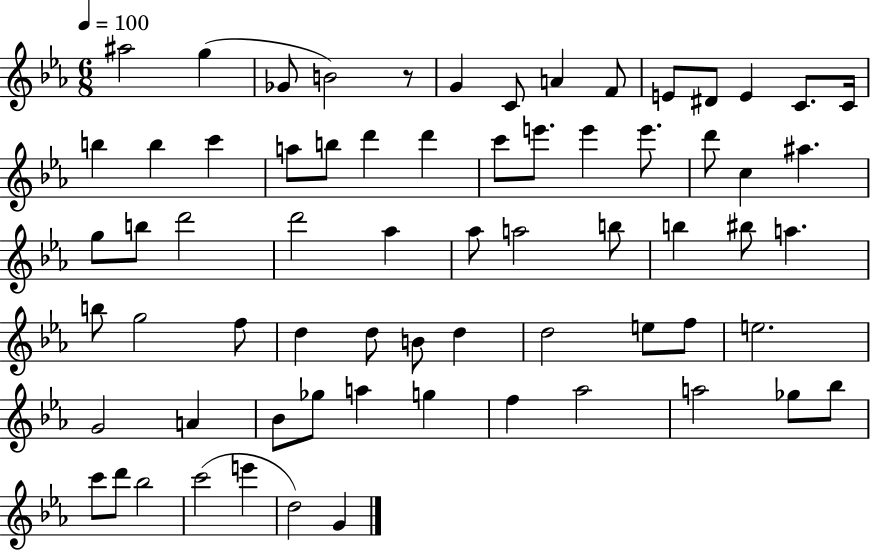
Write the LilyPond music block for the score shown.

{
  \clef treble
  \numericTimeSignature
  \time 6/8
  \key ees \major
  \tempo 4 = 100
  ais''2 g''4( | ges'8 b'2) r8 | g'4 c'8 a'4 f'8 | e'8 dis'8 e'4 c'8. c'16 | \break b''4 b''4 c'''4 | a''8 b''8 d'''4 d'''4 | c'''8 e'''8. e'''4 e'''8. | d'''8 c''4 ais''4. | \break g''8 b''8 d'''2 | d'''2 aes''4 | aes''8 a''2 b''8 | b''4 bis''8 a''4. | \break b''8 g''2 f''8 | d''4 d''8 b'8 d''4 | d''2 e''8 f''8 | e''2. | \break g'2 a'4 | bes'8 ges''8 a''4 g''4 | f''4 aes''2 | a''2 ges''8 bes''8 | \break c'''8 d'''8 bes''2 | c'''2( e'''4 | d''2) g'4 | \bar "|."
}